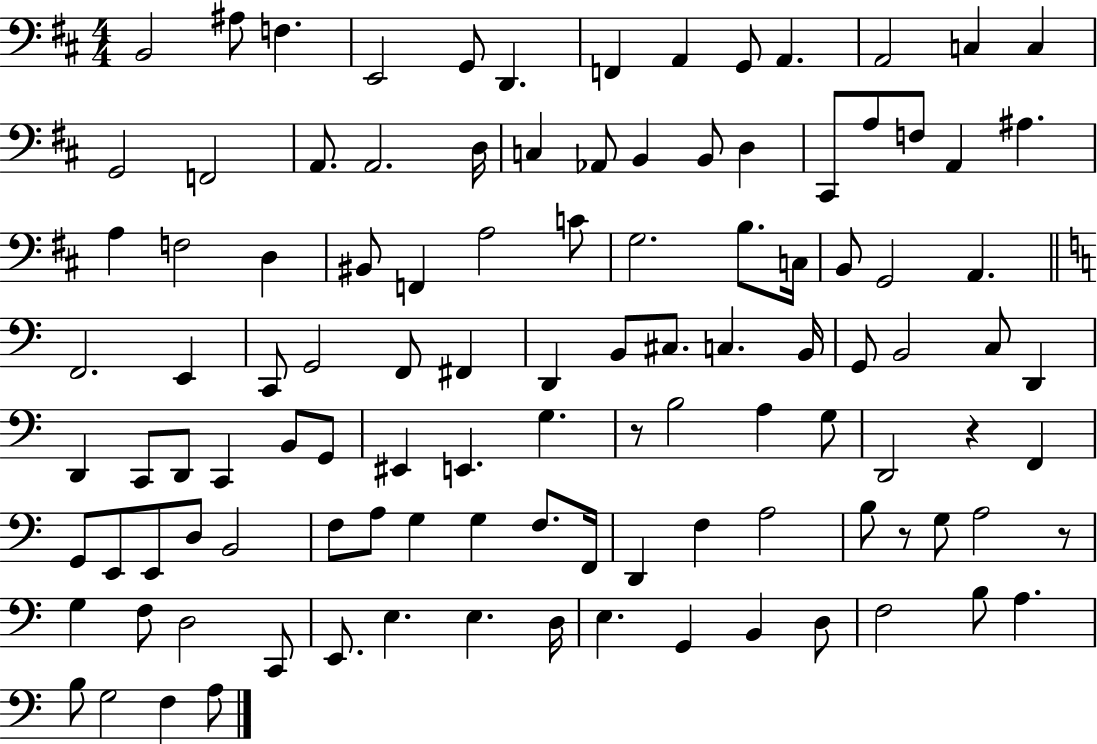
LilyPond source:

{
  \clef bass
  \numericTimeSignature
  \time 4/4
  \key d \major
  b,2 ais8 f4. | e,2 g,8 d,4. | f,4 a,4 g,8 a,4. | a,2 c4 c4 | \break g,2 f,2 | a,8. a,2. d16 | c4 aes,8 b,4 b,8 d4 | cis,8 a8 f8 a,4 ais4. | \break a4 f2 d4 | bis,8 f,4 a2 c'8 | g2. b8. c16 | b,8 g,2 a,4. | \break \bar "||" \break \key a \minor f,2. e,4 | c,8 g,2 f,8 fis,4 | d,4 b,8 cis8. c4. b,16 | g,8 b,2 c8 d,4 | \break d,4 c,8 d,8 c,4 b,8 g,8 | eis,4 e,4. g4. | r8 b2 a4 g8 | d,2 r4 f,4 | \break g,8 e,8 e,8 d8 b,2 | f8 a8 g4 g4 f8. f,16 | d,4 f4 a2 | b8 r8 g8 a2 r8 | \break g4 f8 d2 c,8 | e,8. e4. e4. d16 | e4. g,4 b,4 d8 | f2 b8 a4. | \break b8 g2 f4 a8 | \bar "|."
}